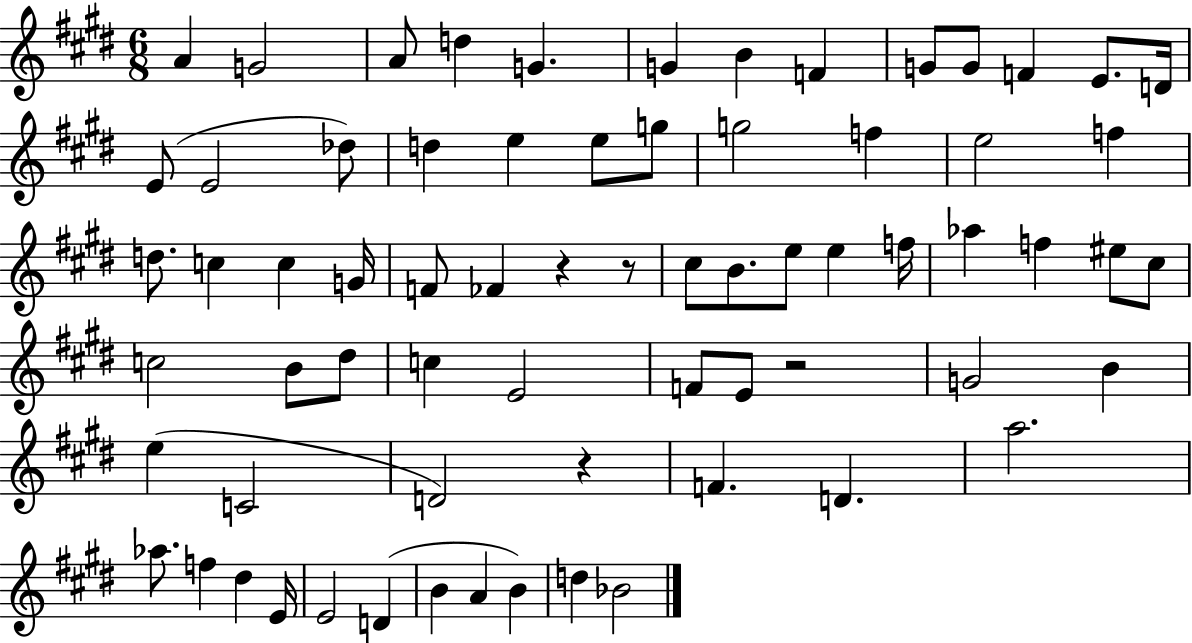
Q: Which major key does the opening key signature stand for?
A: E major